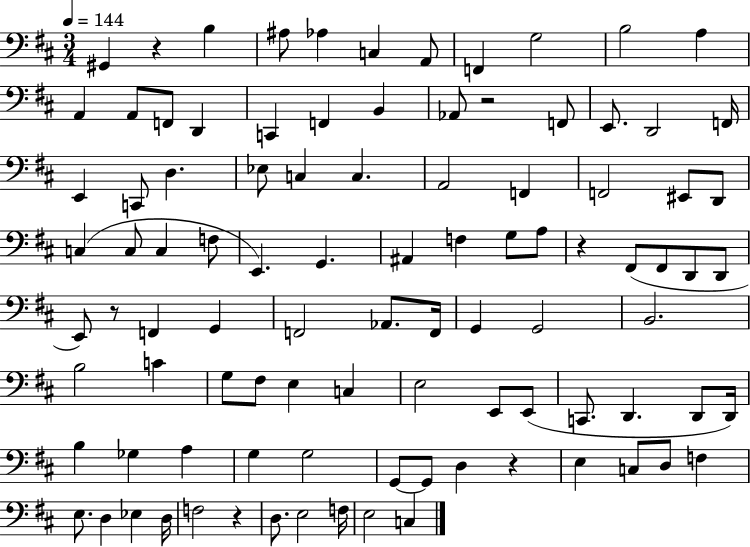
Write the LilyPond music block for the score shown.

{
  \clef bass
  \numericTimeSignature
  \time 3/4
  \key d \major
  \tempo 4 = 144
  gis,4 r4 b4 | ais8 aes4 c4 a,8 | f,4 g2 | b2 a4 | \break a,4 a,8 f,8 d,4 | c,4 f,4 b,4 | aes,8 r2 f,8 | e,8. d,2 f,16 | \break e,4 c,8 d4. | ees8 c4 c4. | a,2 f,4 | f,2 eis,8 d,8 | \break c4( c8 c4 f8 | e,4.) g,4. | ais,4 f4 g8 a8 | r4 fis,8( fis,8 d,8 d,8 | \break e,8) r8 f,4 g,4 | f,2 aes,8. f,16 | g,4 g,2 | b,2. | \break b2 c'4 | g8 fis8 e4 c4 | e2 e,8 e,8( | c,8. d,4. d,8 d,16) | \break b4 ges4 a4 | g4 g2 | g,8~ g,8 d4 r4 | e4 c8 d8 f4 | \break e8. d4 ees4 d16 | f2 r4 | d8. e2 f16 | e2 c4 | \break \bar "|."
}